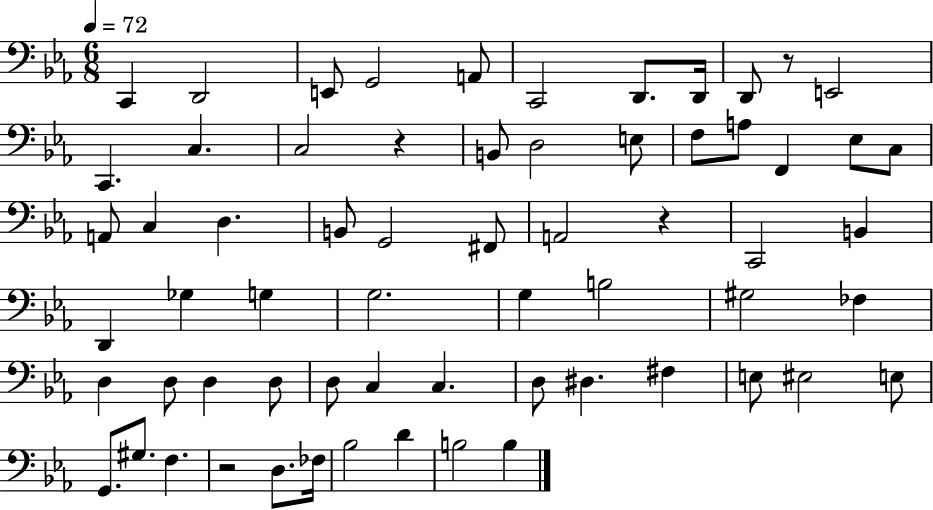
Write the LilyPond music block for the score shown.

{
  \clef bass
  \numericTimeSignature
  \time 6/8
  \key ees \major
  \tempo 4 = 72
  c,4 d,2 | e,8 g,2 a,8 | c,2 d,8. d,16 | d,8 r8 e,2 | \break c,4. c4. | c2 r4 | b,8 d2 e8 | f8 a8 f,4 ees8 c8 | \break a,8 c4 d4. | b,8 g,2 fis,8 | a,2 r4 | c,2 b,4 | \break d,4 ges4 g4 | g2. | g4 b2 | gis2 fes4 | \break d4 d8 d4 d8 | d8 c4 c4. | d8 dis4. fis4 | e8 eis2 e8 | \break g,8. gis8. f4. | r2 d8. fes16 | bes2 d'4 | b2 b4 | \break \bar "|."
}